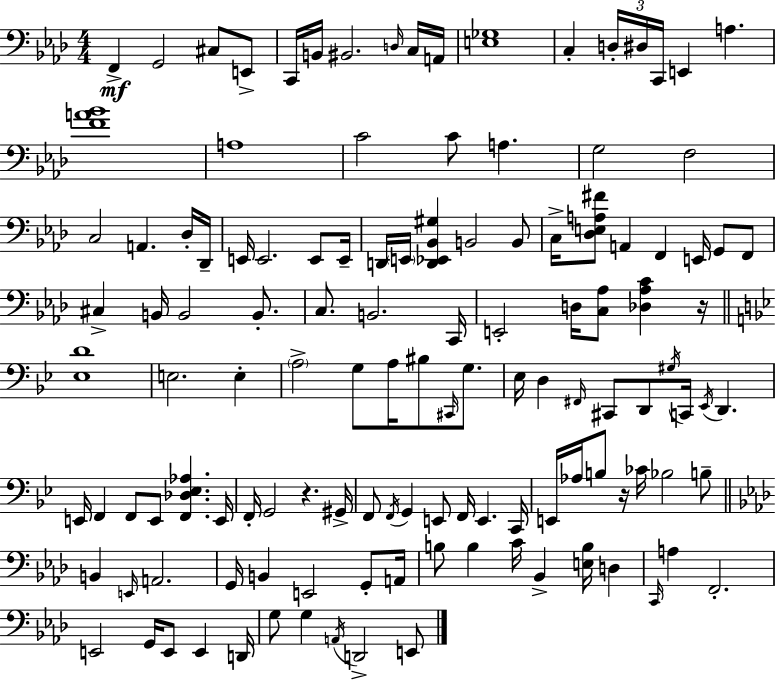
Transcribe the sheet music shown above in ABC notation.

X:1
T:
M:4/4
L:1/8
K:Ab clef=bass
!mf!!accent!F,,2 G,,4 ^C, !accent!=E,, | C,,/2 =B,,/2 ^B,,6 {=D,/2} C,/2 =A,,/2 | [=E,_G,]8 | .C,2 (3.=D,/2 ^D,/2 C,,/2 =E,,2 =A,3 |
[F=AB]8 | =A,8 | C4 C =A,3 | G,4 F,4 |
C,4 =A,,3 .D,/2 !tenuto!D,,/2 | =E,,/2 =E,,6 =E,, !tenuto!=E,,/2 | =D,,/2 =E,,/2 [=D,,_E,,B,,^G,]2 =B,,4 =B,, | !accent!C,/2 [D,=E,=A,^F] =A,,2 =F,,2 =E,,/2 G,, =F,, |
!accent!^C,2 =B,,/2 =B,,4 .=B,,3/2 | C,3/2 =B,,6 C,,/2 | .=E,,4 =D,/2 [C,A,] [_D,A,C]2 z/2 ||
K:Bb clef=bass
[E,D]8 | =E,6 .=E,2 | !accent!A,4 G, A,/2 ^B, {^C,,/2} G,3/2 | E,/2 D,2 {^F,,/2} ^C,, D,, {/^G,/2} =C,,/2 {/E,,/2} D,,3 |
=E,,/2 F,,2 F,, =E,, [F,,_D,_E,_A,]3 =E,,/2 | .F,,/2 G,,4 z3 !accent!^G,,/2 | F,, {/F,,/2} G,,2 =E,, F,,/2 =E,,3 C,,/2 | =E,,/2 _A,/2 =B, z/2 _C/2 _B,4 !tenuto!=B, ||
K:Ab clef=bass
=B,,2 {=E,,/2} =A,,6 | G,,/2 =B,,2 =E,,4 .G,, =A,,/2 | =B, =B,2 C/2 !accent!_B,,2 [=E,=B,]/2 =D,2 | {C,,/2} =A,2 .F,,6 |
=E,,4 G,,/2 =E,, =E,,2 =D,,/2 | G, G,2 {/=A,,/2} !accent!=D,,4 =E,, |]